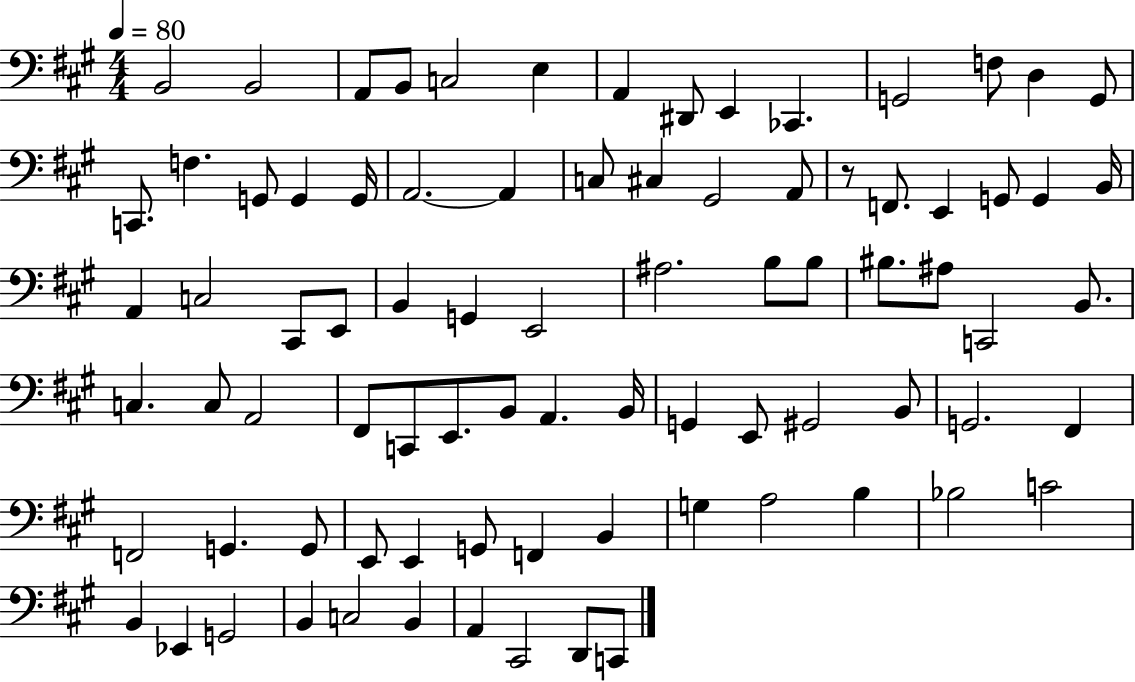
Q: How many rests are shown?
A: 1